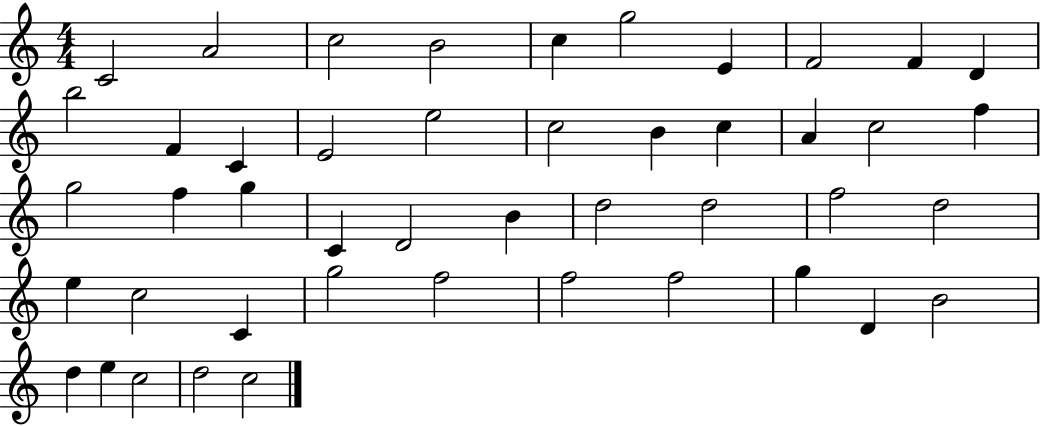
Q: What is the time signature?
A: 4/4